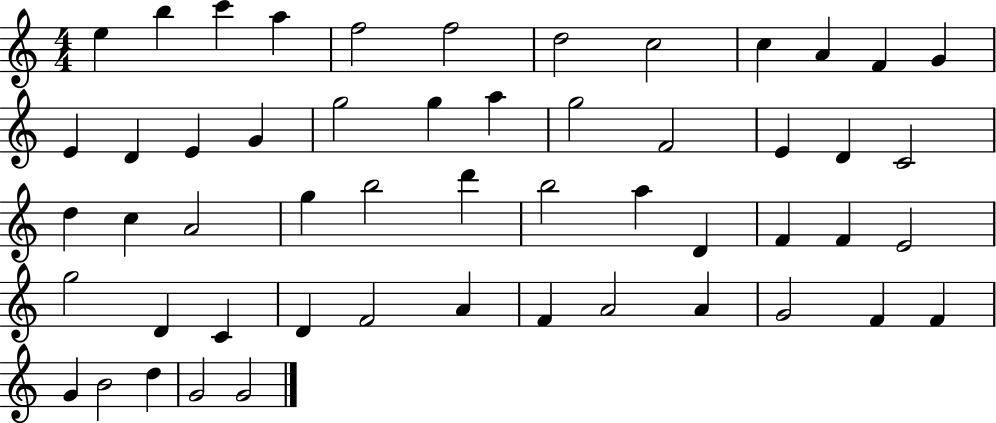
E5/q B5/q C6/q A5/q F5/h F5/h D5/h C5/h C5/q A4/q F4/q G4/q E4/q D4/q E4/q G4/q G5/h G5/q A5/q G5/h F4/h E4/q D4/q C4/h D5/q C5/q A4/h G5/q B5/h D6/q B5/h A5/q D4/q F4/q F4/q E4/h G5/h D4/q C4/q D4/q F4/h A4/q F4/q A4/h A4/q G4/h F4/q F4/q G4/q B4/h D5/q G4/h G4/h